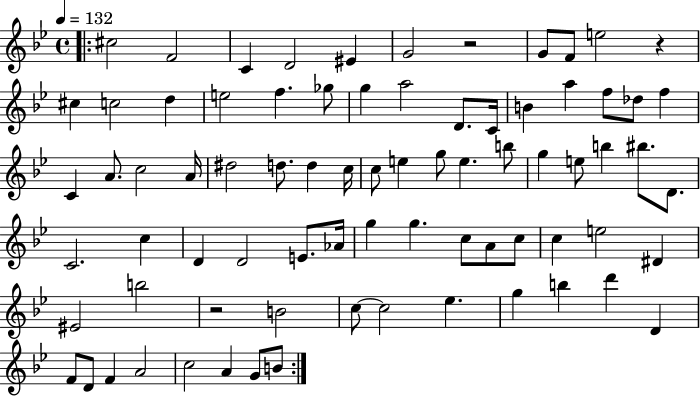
X:1
T:
M:C
L:1/8
Q:1/4=132
K:Bb
|: ^c4 F4 | C2 D4 ^E2 | G4 z4 | G F =e4 z2 |
^c2 =c4 d2 | =e4 f3 _g | g2 a4 D3/2 C/2 | =B2 a2 f _d f2 |
C2 A3/2 c4 A/2 | ^d4 =d3/2 =d2 c/2 | c =e2 g =e3 =b | g2 =e =b2 ^b3/2 D3/2 |
C6 c2 | D2 D4 =E3/2 _A/2 | g2 g3 c A c | c2 =e4 ^D2 |
^E4 =b4 | z4 =B4 | c- c4 e3 | g2 =b2 d'2 D2 |
F D F2 A4 | c4 A2 G =B :|